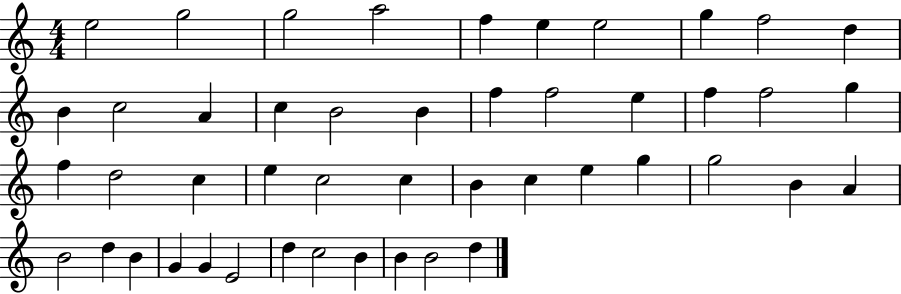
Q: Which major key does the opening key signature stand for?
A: C major